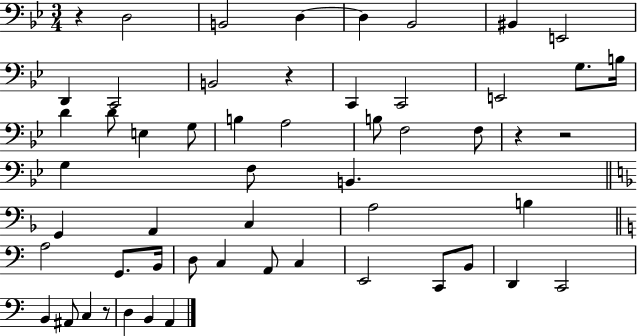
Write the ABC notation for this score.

X:1
T:
M:3/4
L:1/8
K:Bb clef=bass
z2 D,4 | =B,,4 D,2- | D,2 B,,4 | ^B,,2 =E,,4 |
D,,2 C,,4 | =B,,4 z2 | C,,2 C,,4 | =E,,4 G,3/2 =B,/2 |
D2 D =E,2 G, | =B,2 A,4 | =B, F,4 F, | z2 z4 |
G,2 F, =B,,3 ||
K:F clef=bass
G,,2 A,,2 C,2 | A,4 =B,2 ||
K:C clef=bass
A,4 G,,3/2 B,,/2 | D, C,2 A,, C,2 | E,,4 C,, B,, | D,,2 C,,4 |
B,,2 ^A,, C,2 z | D,2 B,,2 A,,2 |]